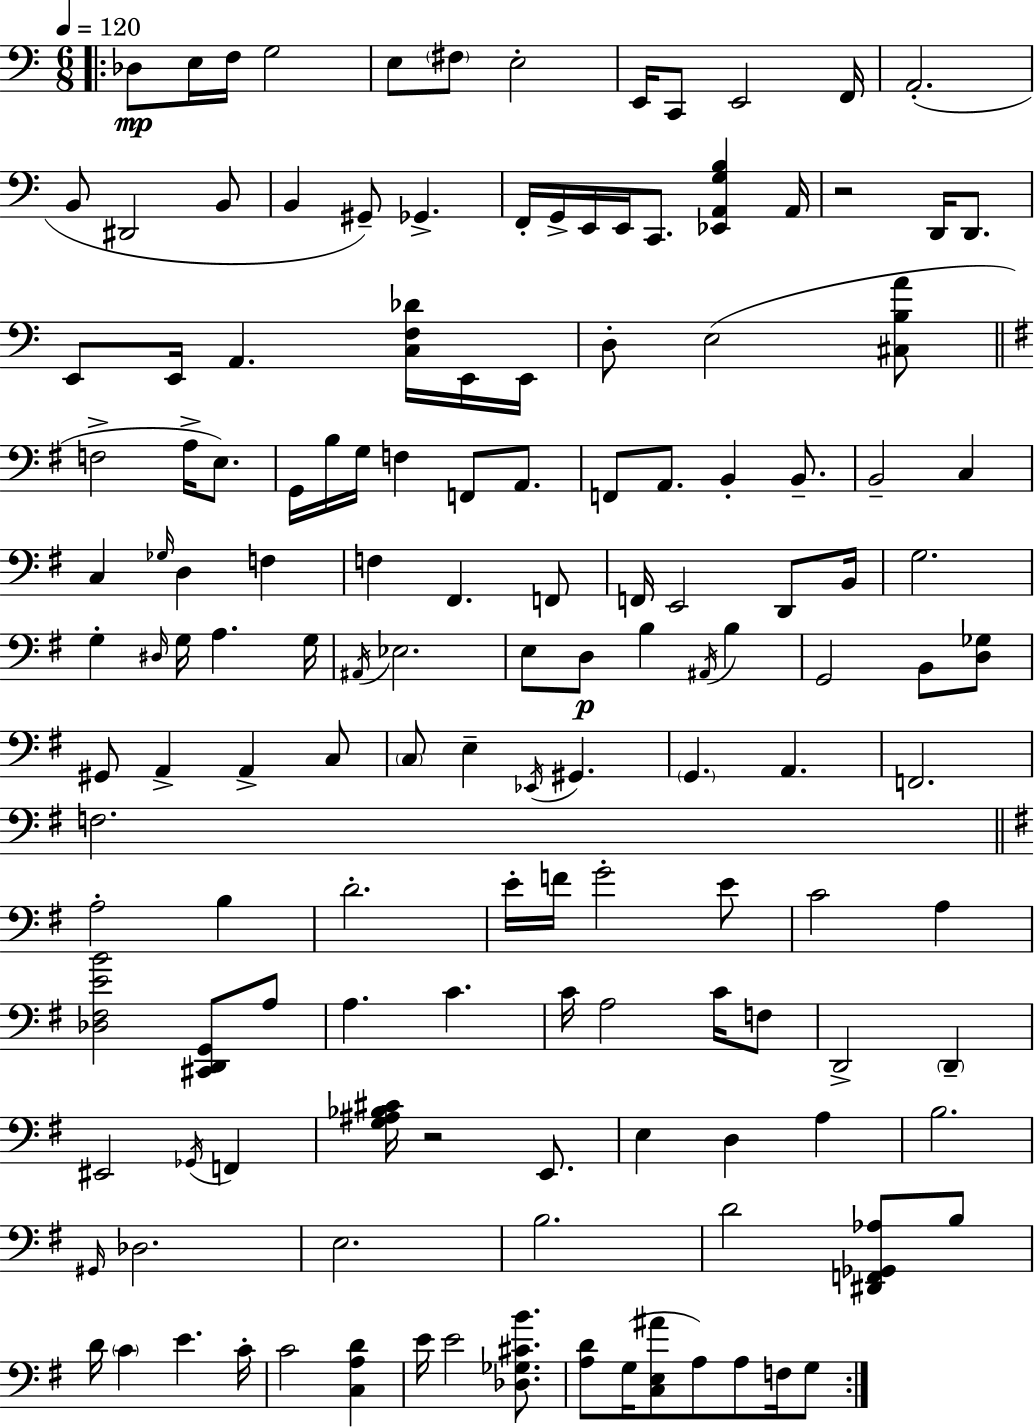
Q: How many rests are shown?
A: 2